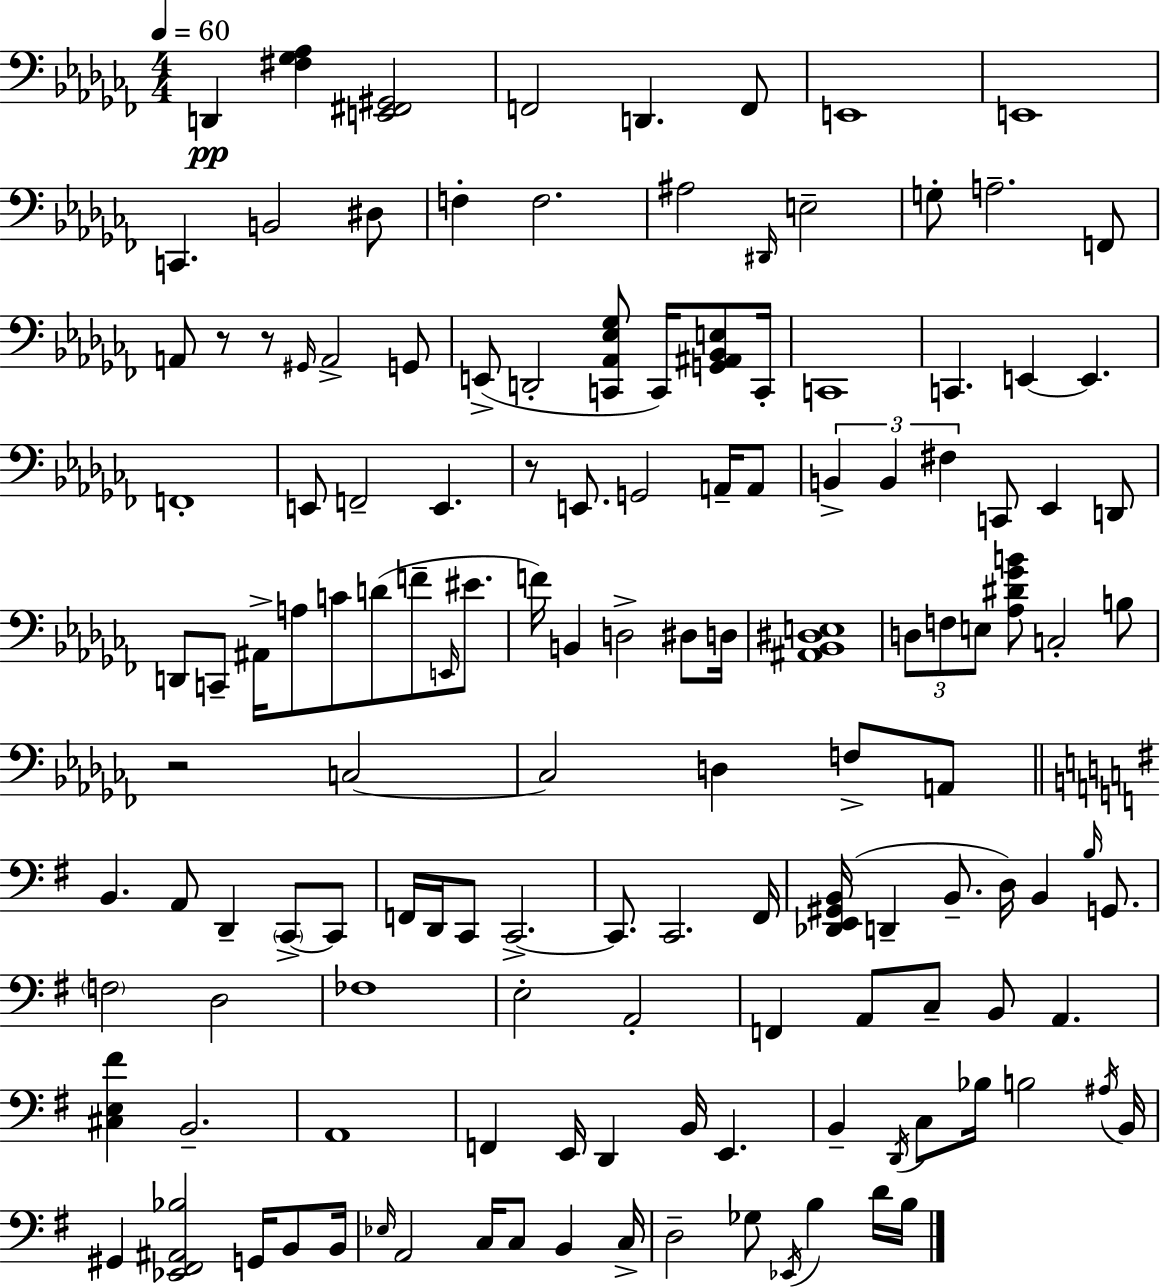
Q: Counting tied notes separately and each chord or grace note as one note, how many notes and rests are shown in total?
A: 138